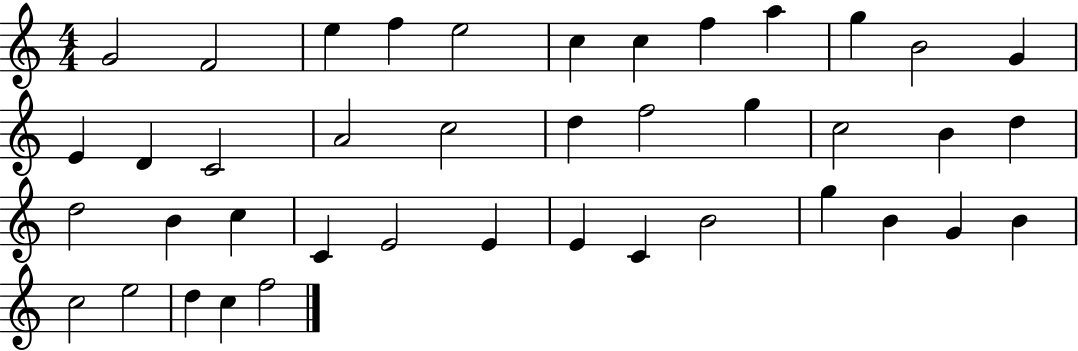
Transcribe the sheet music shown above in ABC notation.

X:1
T:
M:4/4
L:1/8
K:C
G4 F4 | e2 f2 e4 | c2 c2 f2 a2 | g2 B4 G2 |
E2 D2 C4 | A4 c4 | d2 f4 g2 | c4 B2 d2 |
d4 B2 c2 | C2 E4 E2 | E2 C2 B4 | g2 B2 G2 B2 |
c4 e4 | d2 c2 f4 |]